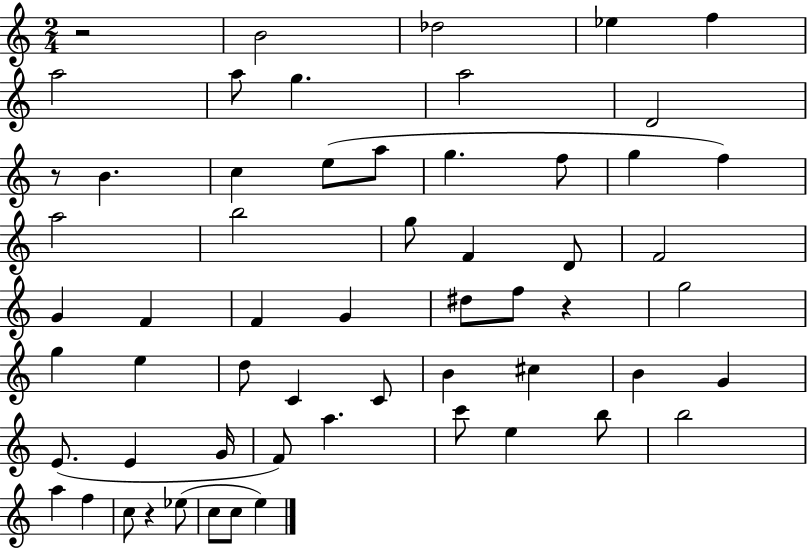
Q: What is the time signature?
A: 2/4